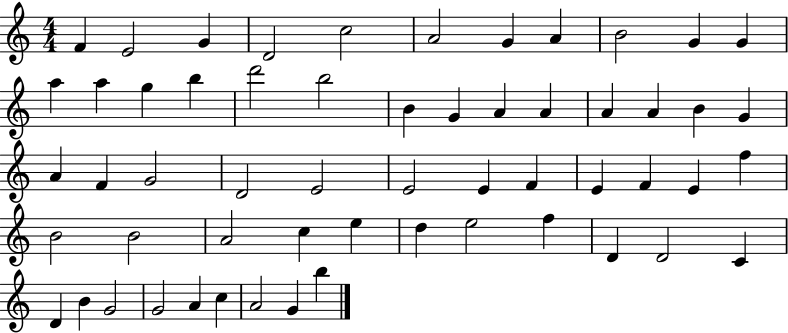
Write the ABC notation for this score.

X:1
T:
M:4/4
L:1/8
K:C
F2 E4 G2 | D4 c4 | A4 G2 A2 | B4 G2 G2 |
a2 a2 g2 b2 | d'4 b4 | B2 G2 A2 A2 | A2 A2 B2 G2 |
A2 F2 G4 | D4 E4 | E4 E2 F2 | E2 F2 E2 f2 |
B4 B4 | A4 c2 e2 | d2 e4 f2 | D2 D4 C2 |
D2 B2 G4 | G4 A2 c2 | A4 G2 b2 |]